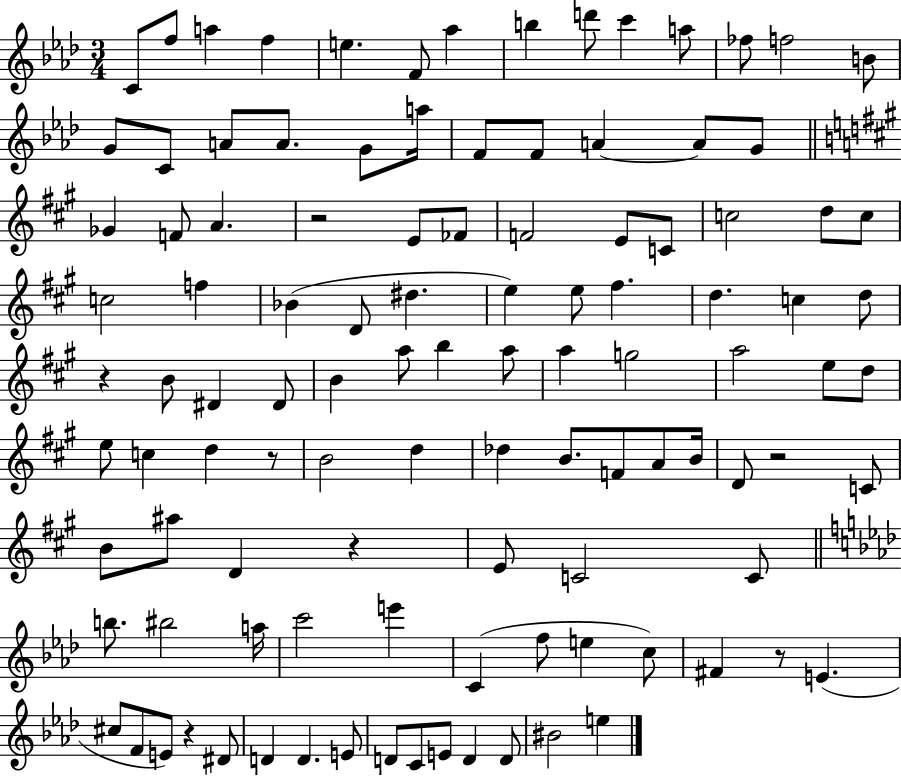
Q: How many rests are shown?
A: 7